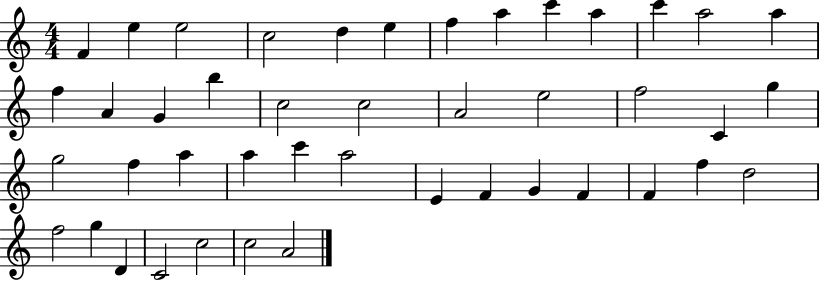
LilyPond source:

{
  \clef treble
  \numericTimeSignature
  \time 4/4
  \key c \major
  f'4 e''4 e''2 | c''2 d''4 e''4 | f''4 a''4 c'''4 a''4 | c'''4 a''2 a''4 | \break f''4 a'4 g'4 b''4 | c''2 c''2 | a'2 e''2 | f''2 c'4 g''4 | \break g''2 f''4 a''4 | a''4 c'''4 a''2 | e'4 f'4 g'4 f'4 | f'4 f''4 d''2 | \break f''2 g''4 d'4 | c'2 c''2 | c''2 a'2 | \bar "|."
}